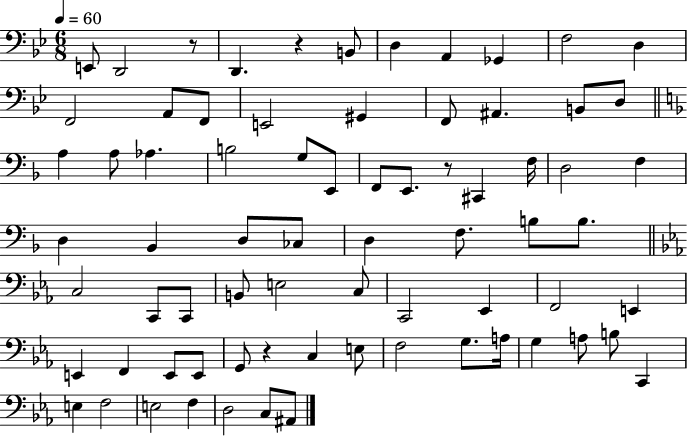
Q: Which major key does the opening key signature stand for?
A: Bb major